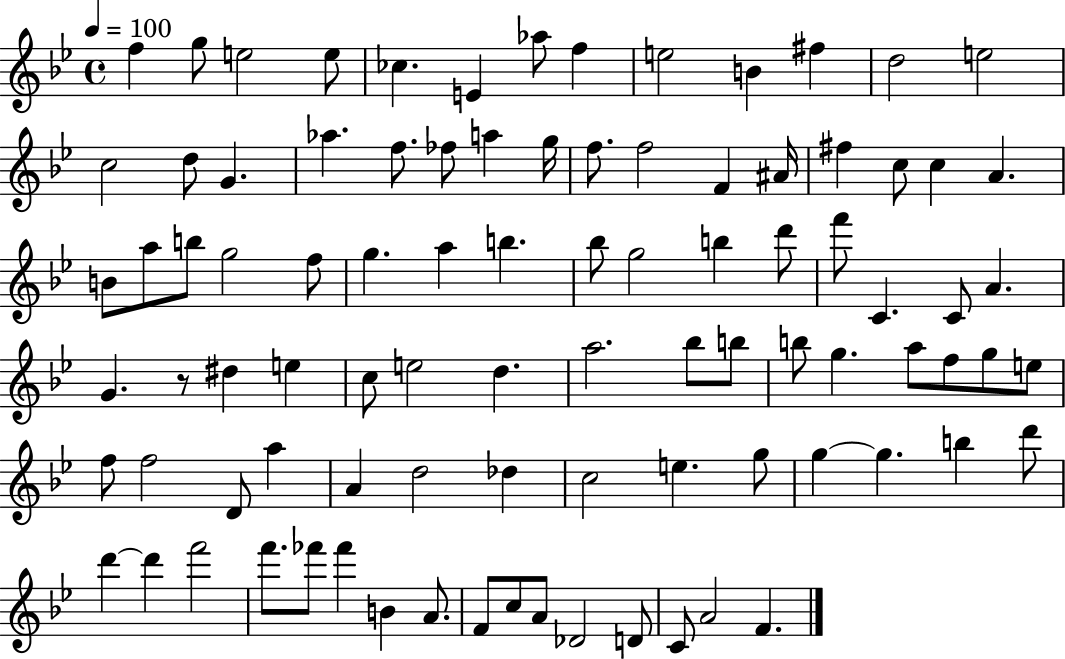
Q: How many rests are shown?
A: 1